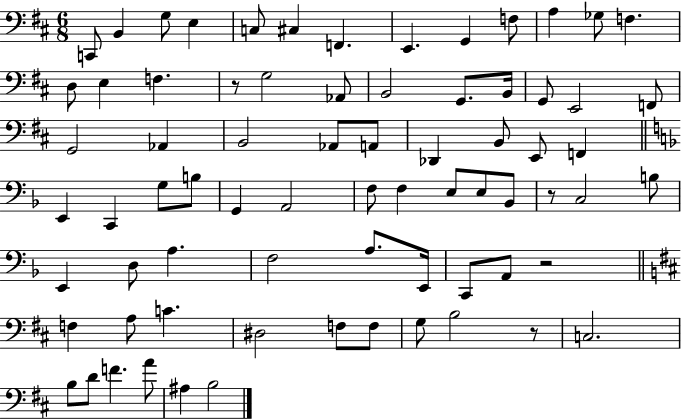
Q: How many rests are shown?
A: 4